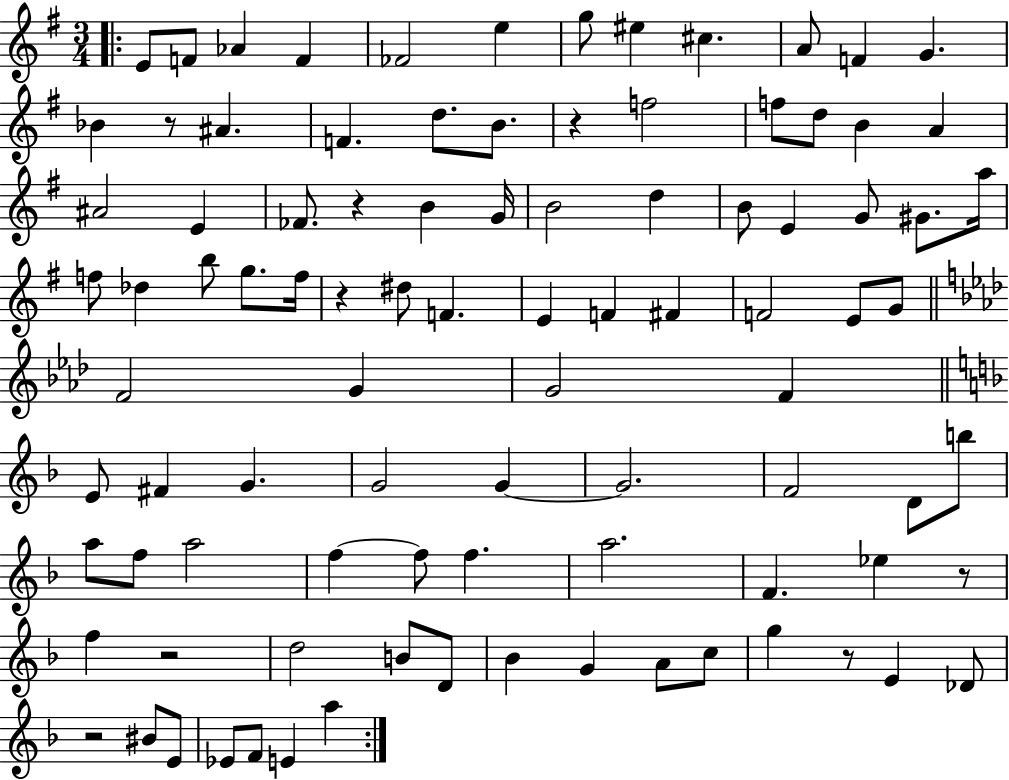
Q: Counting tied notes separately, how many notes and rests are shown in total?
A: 94